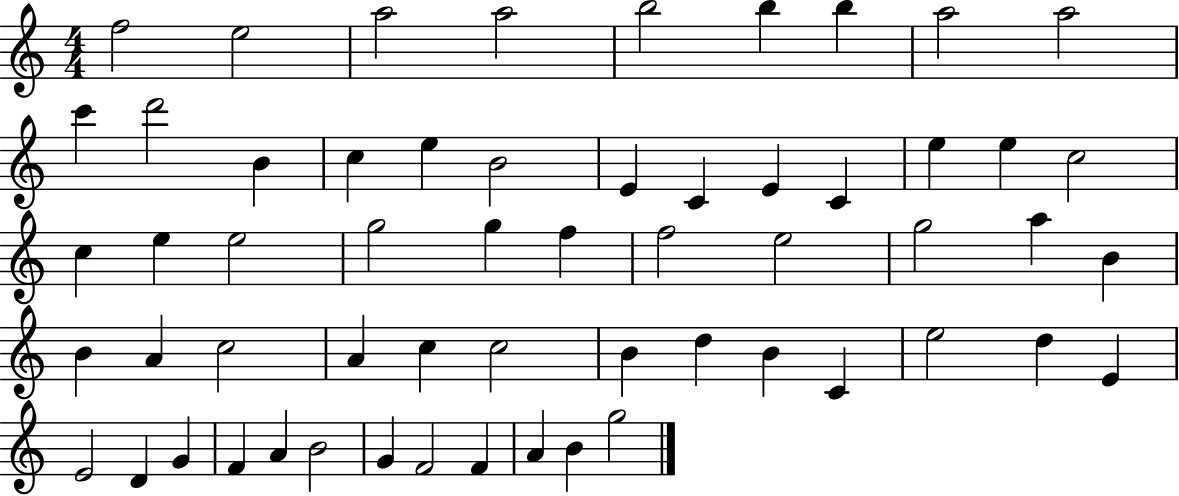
F5/h E5/h A5/h A5/h B5/h B5/q B5/q A5/h A5/h C6/q D6/h B4/q C5/q E5/q B4/h E4/q C4/q E4/q C4/q E5/q E5/q C5/h C5/q E5/q E5/h G5/h G5/q F5/q F5/h E5/h G5/h A5/q B4/q B4/q A4/q C5/h A4/q C5/q C5/h B4/q D5/q B4/q C4/q E5/h D5/q E4/q E4/h D4/q G4/q F4/q A4/q B4/h G4/q F4/h F4/q A4/q B4/q G5/h